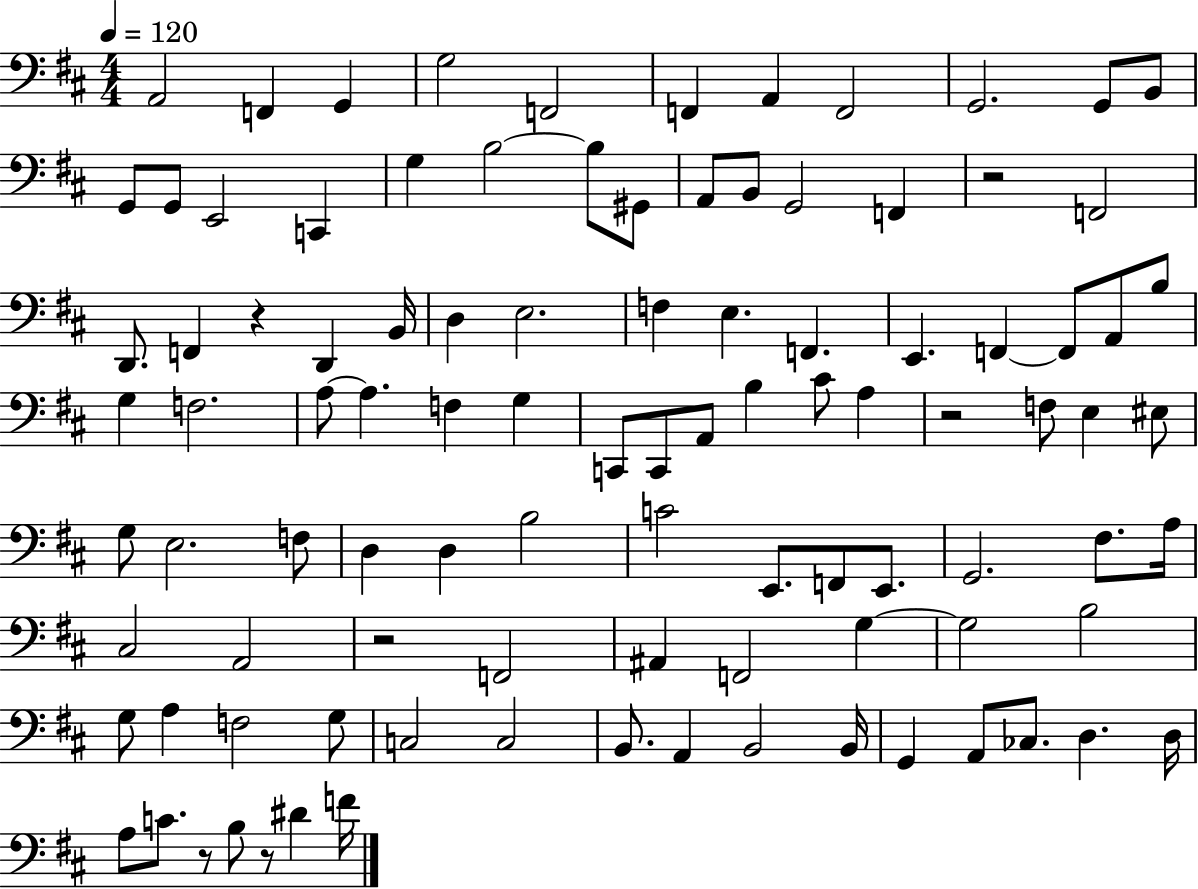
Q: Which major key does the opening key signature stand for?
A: D major